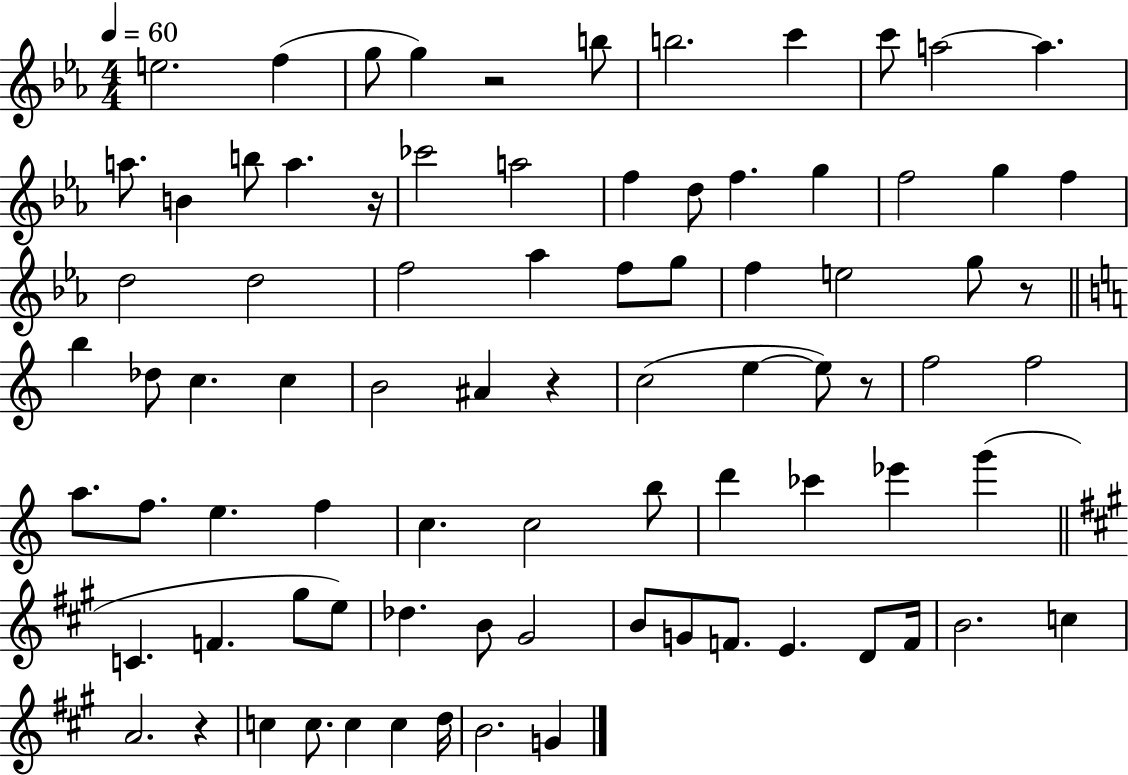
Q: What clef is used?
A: treble